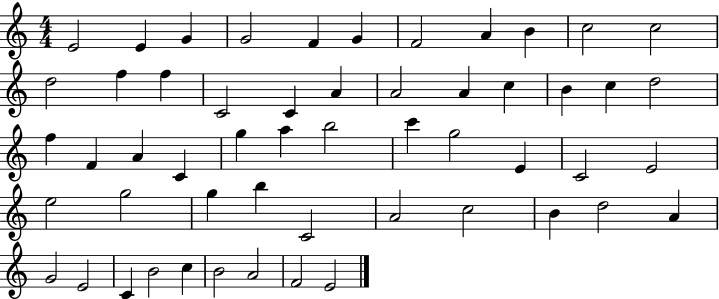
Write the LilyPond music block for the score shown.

{
  \clef treble
  \numericTimeSignature
  \time 4/4
  \key c \major
  e'2 e'4 g'4 | g'2 f'4 g'4 | f'2 a'4 b'4 | c''2 c''2 | \break d''2 f''4 f''4 | c'2 c'4 a'4 | a'2 a'4 c''4 | b'4 c''4 d''2 | \break f''4 f'4 a'4 c'4 | g''4 a''4 b''2 | c'''4 g''2 e'4 | c'2 e'2 | \break e''2 g''2 | g''4 b''4 c'2 | a'2 c''2 | b'4 d''2 a'4 | \break g'2 e'2 | c'4 b'2 c''4 | b'2 a'2 | f'2 e'2 | \break \bar "|."
}